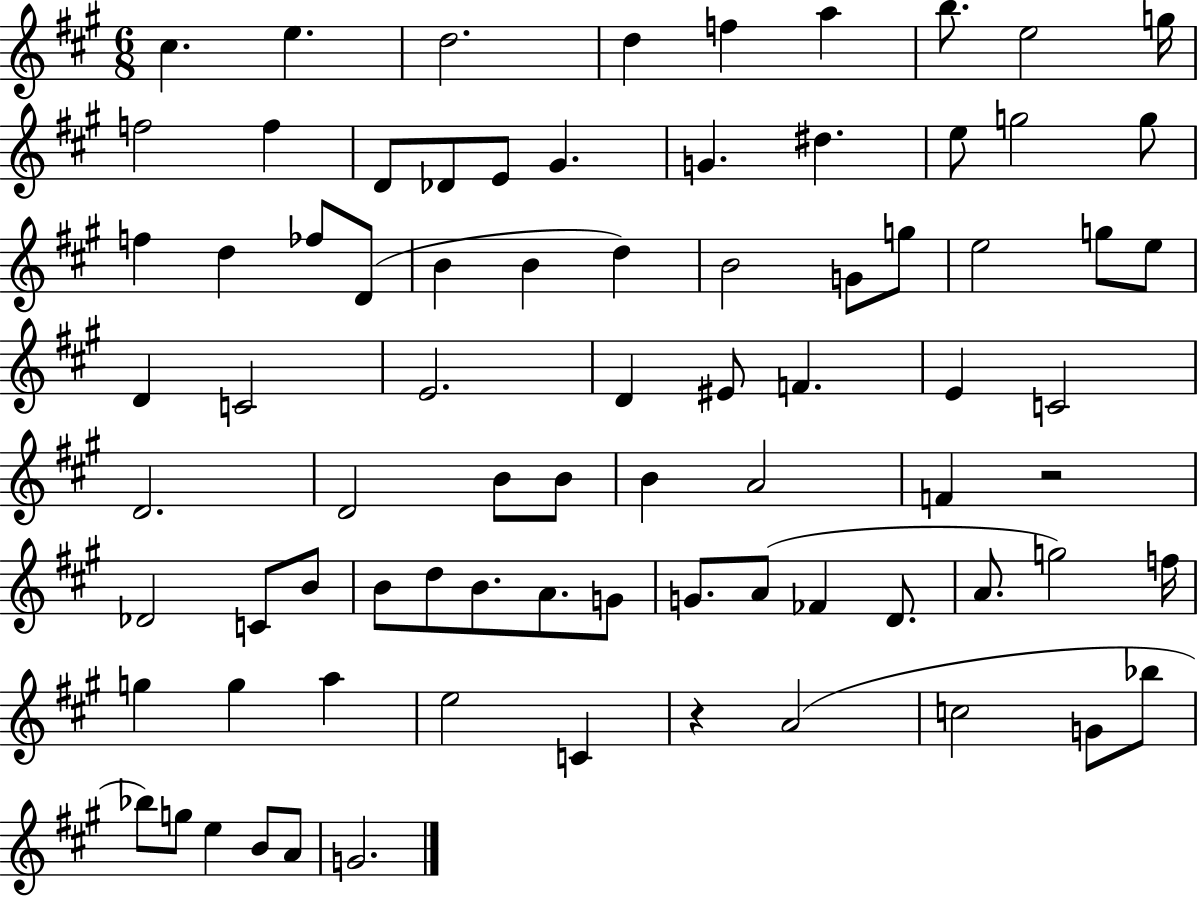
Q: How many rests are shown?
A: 2